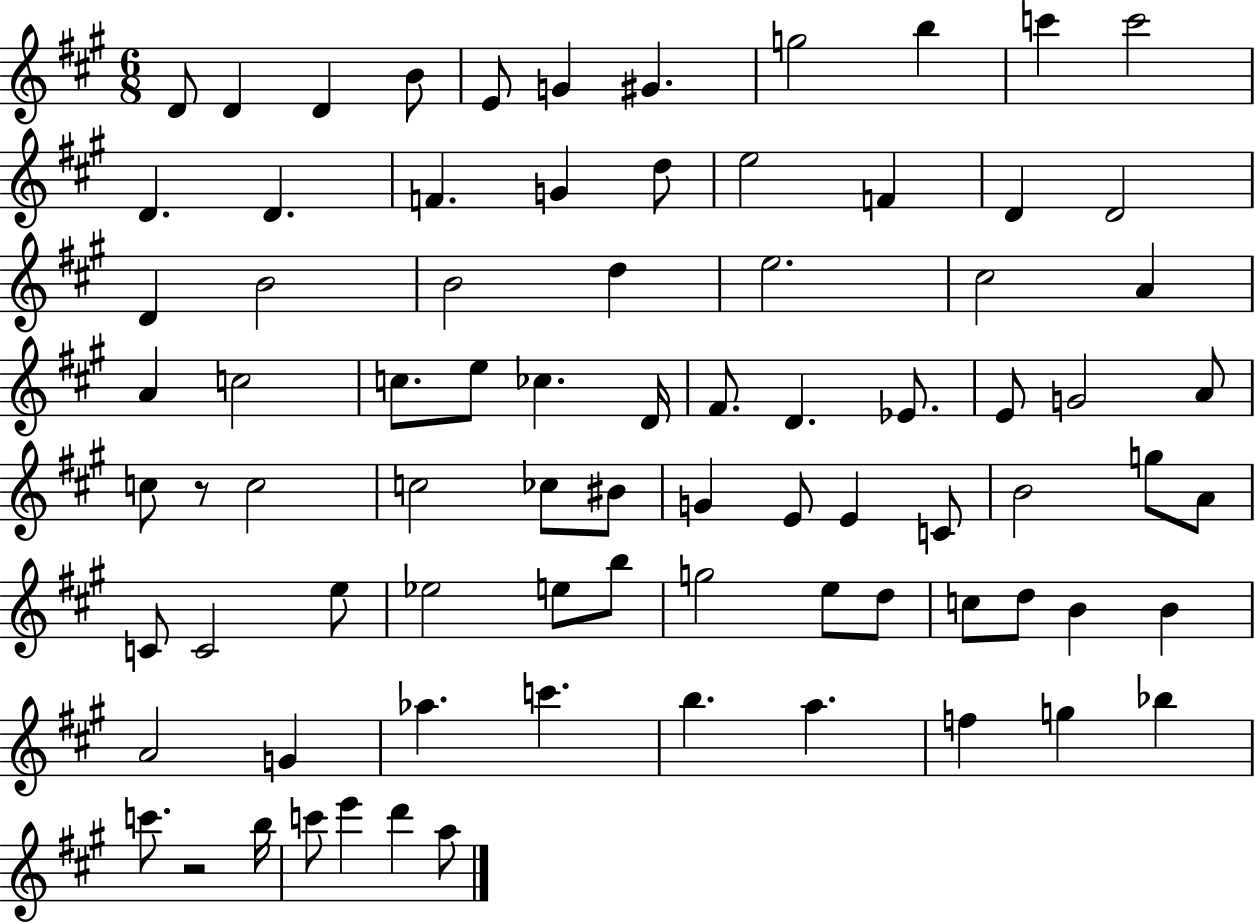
{
  \clef treble
  \numericTimeSignature
  \time 6/8
  \key a \major
  d'8 d'4 d'4 b'8 | e'8 g'4 gis'4. | g''2 b''4 | c'''4 c'''2 | \break d'4. d'4. | f'4. g'4 d''8 | e''2 f'4 | d'4 d'2 | \break d'4 b'2 | b'2 d''4 | e''2. | cis''2 a'4 | \break a'4 c''2 | c''8. e''8 ces''4. d'16 | fis'8. d'4. ees'8. | e'8 g'2 a'8 | \break c''8 r8 c''2 | c''2 ces''8 bis'8 | g'4 e'8 e'4 c'8 | b'2 g''8 a'8 | \break c'8 c'2 e''8 | ees''2 e''8 b''8 | g''2 e''8 d''8 | c''8 d''8 b'4 b'4 | \break a'2 g'4 | aes''4. c'''4. | b''4. a''4. | f''4 g''4 bes''4 | \break c'''8. r2 b''16 | c'''8 e'''4 d'''4 a''8 | \bar "|."
}